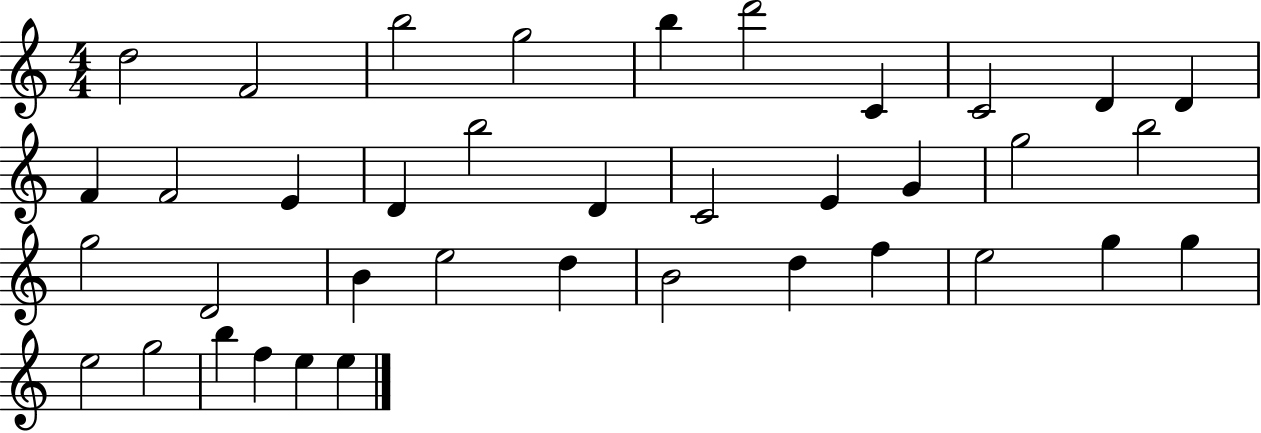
{
  \clef treble
  \numericTimeSignature
  \time 4/4
  \key c \major
  d''2 f'2 | b''2 g''2 | b''4 d'''2 c'4 | c'2 d'4 d'4 | \break f'4 f'2 e'4 | d'4 b''2 d'4 | c'2 e'4 g'4 | g''2 b''2 | \break g''2 d'2 | b'4 e''2 d''4 | b'2 d''4 f''4 | e''2 g''4 g''4 | \break e''2 g''2 | b''4 f''4 e''4 e''4 | \bar "|."
}